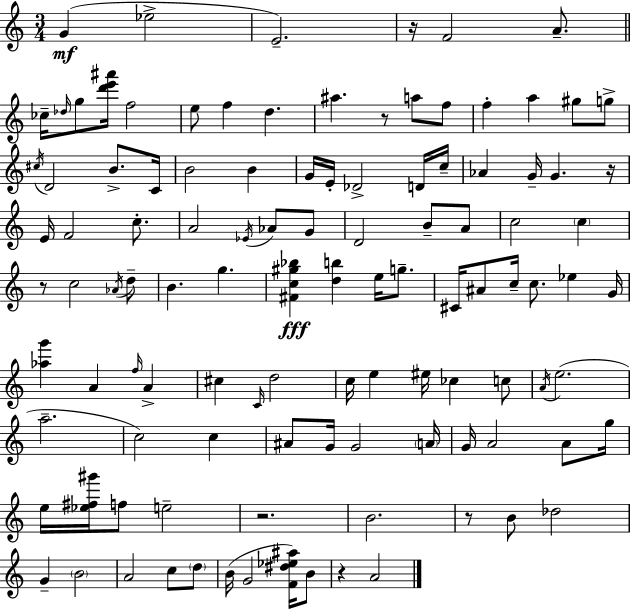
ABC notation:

X:1
T:
M:3/4
L:1/8
K:C
(!mf!G2 !accent!_e4 | !tenuto!E6) | z/2 F4 !tenuto!A3/2 ||
K:Am
!tenuto!_c/2 {_d/2} g [=d'e'^a']/2 f4 | e f2 d3 | ^a3 z =a f | .f2 a2 ^g !accent!=g |
{/^c/2} D4 !accent!B3/2 =C/2 | B4 B2 | G/2 .E/2 !accent!_D4 =D/2 !tenuto!c/2 | _A2 !tenuto!G/2 G3 z/2 |
E/2 F4 .c3/2 | A4 {/_E/2} _A G | D4 !tenuto!B A | c4 c2 |
z c4 {/_A/2} !tenuto!d | B3 g3 | !fff![^Fc^g_b]2 [d=b]2 e/2 !tenuto!=g3/2 | ^C/2 ^A !tenuto!=c/2 =c3/2 _e2 G/2 |
[_ag']2 =A2 {f/2} !accent!=A2 | ^c2 {=C/2} d4 | c/2 e2 ^e/2 _c2 =c | {/A/2} (e6 |
!tenuto!a6 | c4) c2 | ^A G/2 G4 =A/2 | G/2 A4 A g/2 |
e/2 [_e^f^g']/2 =f !tenuto!=e4 | z6 | B6 | z B _d4 |
!tenuto!G2 B4 | A4 c d | (B/2 G4 [F^d_e^a]/2) B | z2 A4 |]